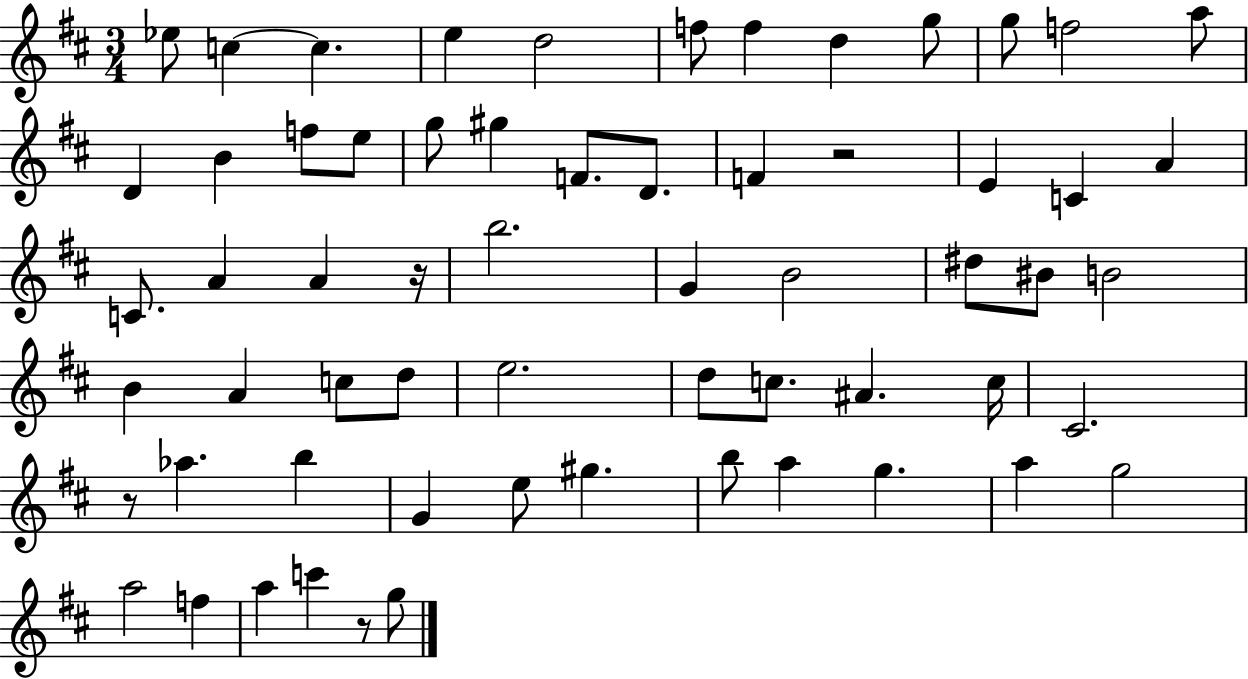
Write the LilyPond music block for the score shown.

{
  \clef treble
  \numericTimeSignature
  \time 3/4
  \key d \major
  ees''8 c''4~ c''4. | e''4 d''2 | f''8 f''4 d''4 g''8 | g''8 f''2 a''8 | \break d'4 b'4 f''8 e''8 | g''8 gis''4 f'8. d'8. | f'4 r2 | e'4 c'4 a'4 | \break c'8. a'4 a'4 r16 | b''2. | g'4 b'2 | dis''8 bis'8 b'2 | \break b'4 a'4 c''8 d''8 | e''2. | d''8 c''8. ais'4. c''16 | cis'2. | \break r8 aes''4. b''4 | g'4 e''8 gis''4. | b''8 a''4 g''4. | a''4 g''2 | \break a''2 f''4 | a''4 c'''4 r8 g''8 | \bar "|."
}